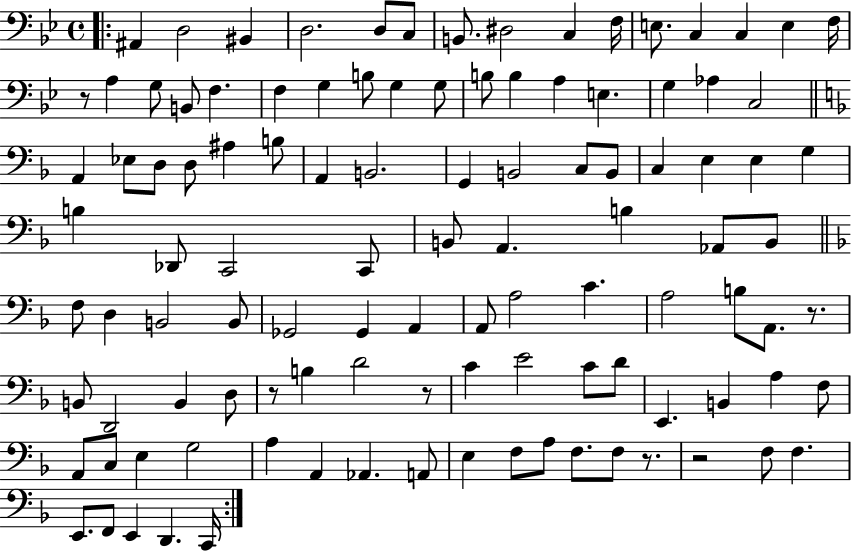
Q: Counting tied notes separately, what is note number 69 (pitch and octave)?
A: A2